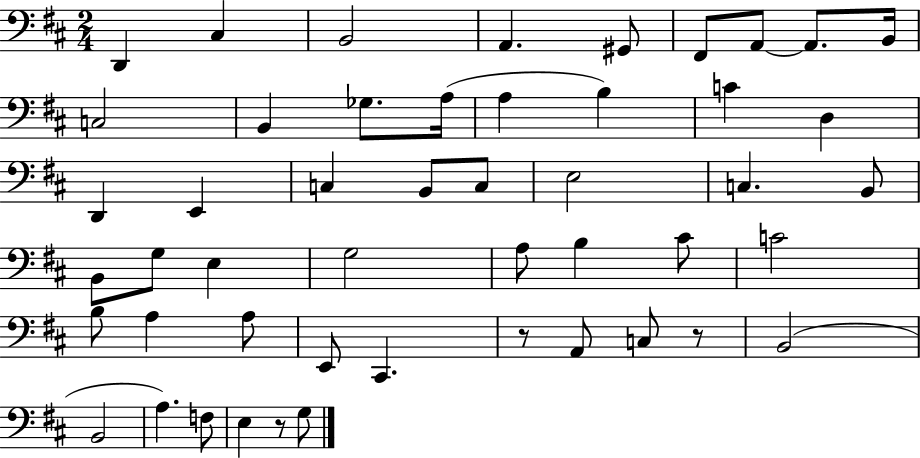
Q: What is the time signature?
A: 2/4